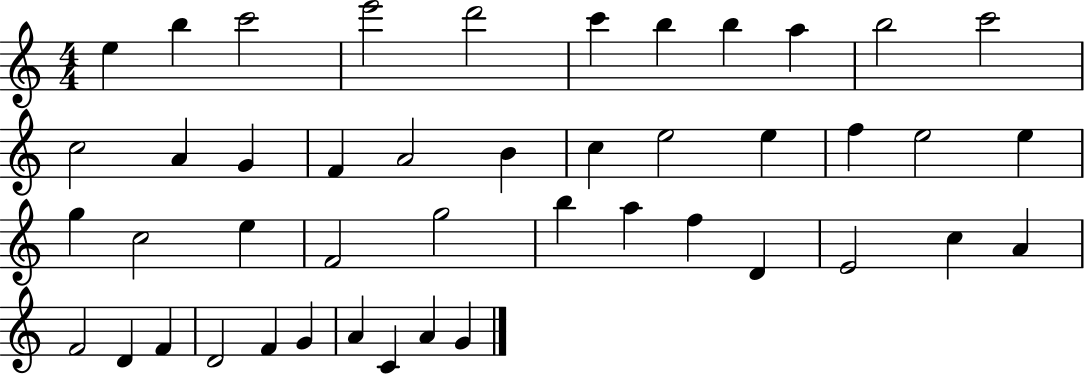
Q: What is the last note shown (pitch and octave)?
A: G4